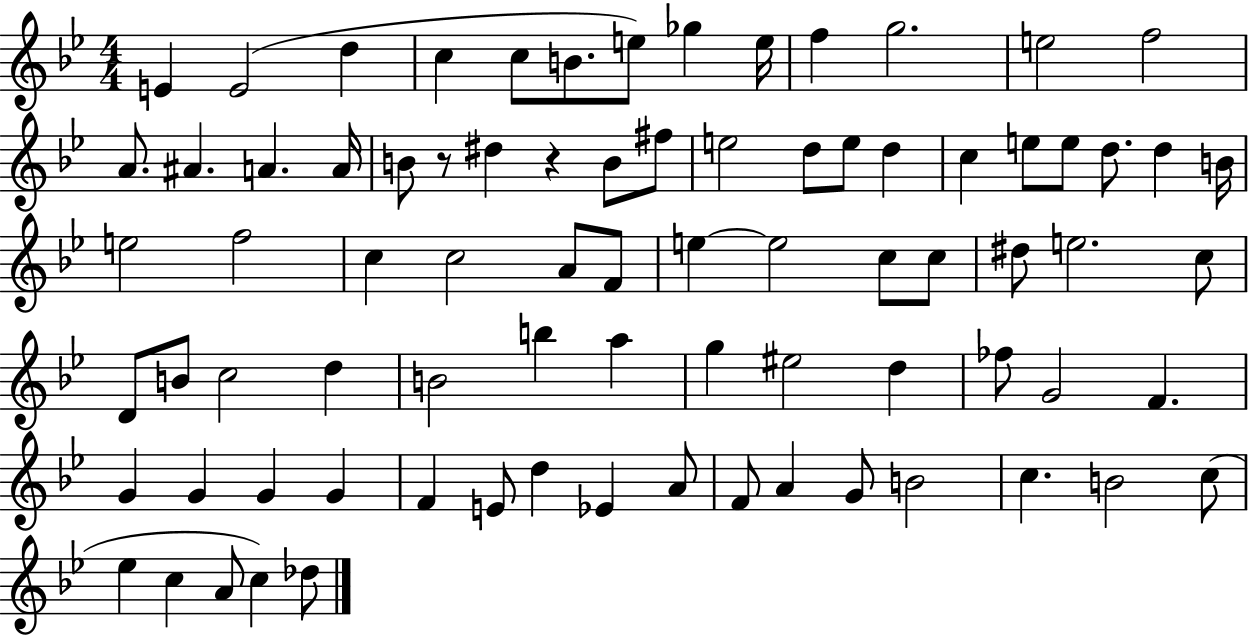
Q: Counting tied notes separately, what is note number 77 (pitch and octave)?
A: C5